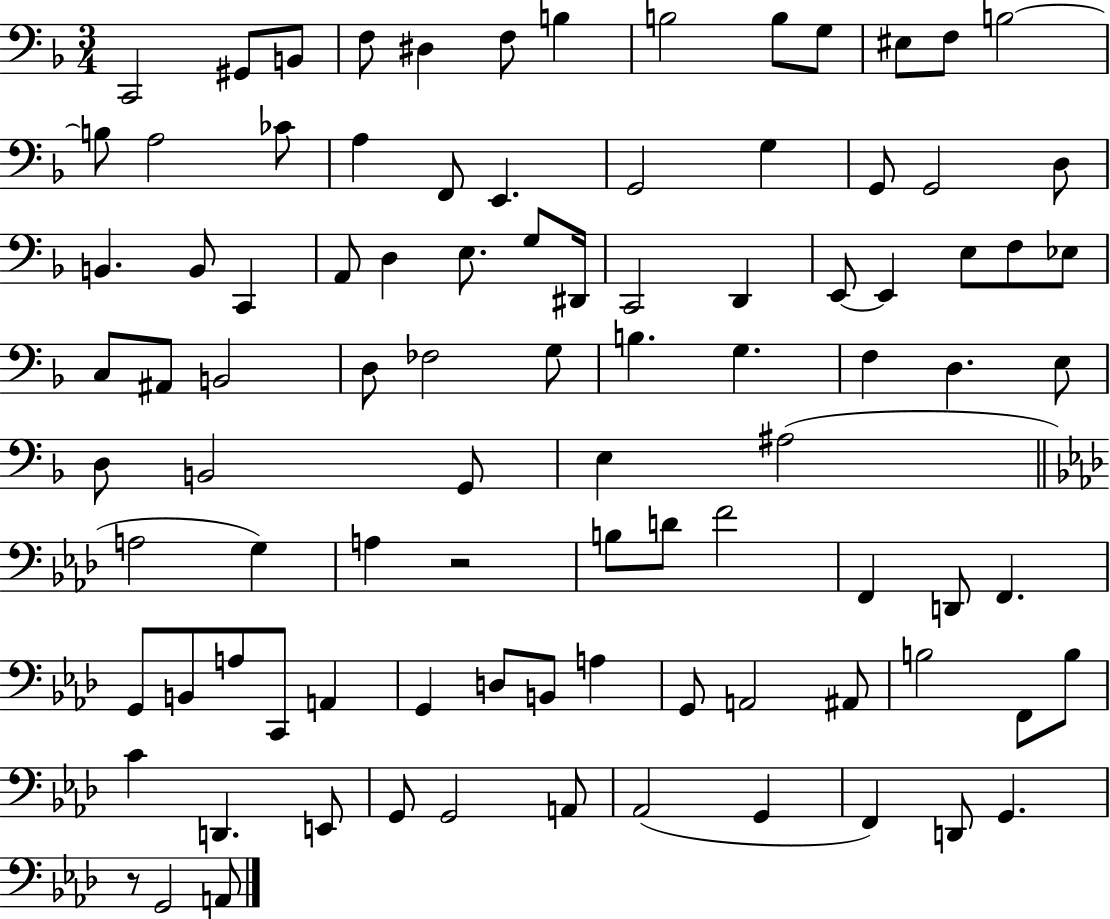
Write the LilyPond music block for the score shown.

{
  \clef bass
  \numericTimeSignature
  \time 3/4
  \key f \major
  c,2 gis,8 b,8 | f8 dis4 f8 b4 | b2 b8 g8 | eis8 f8 b2~ | \break b8 a2 ces'8 | a4 f,8 e,4. | g,2 g4 | g,8 g,2 d8 | \break b,4. b,8 c,4 | a,8 d4 e8. g8 dis,16 | c,2 d,4 | e,8~ e,4 e8 f8 ees8 | \break c8 ais,8 b,2 | d8 fes2 g8 | b4. g4. | f4 d4. e8 | \break d8 b,2 g,8 | e4 ais2( | \bar "||" \break \key f \minor a2 g4) | a4 r2 | b8 d'8 f'2 | f,4 d,8 f,4. | \break g,8 b,8 a8 c,8 a,4 | g,4 d8 b,8 a4 | g,8 a,2 ais,8 | b2 f,8 b8 | \break c'4 d,4. e,8 | g,8 g,2 a,8 | aes,2( g,4 | f,4) d,8 g,4. | \break r8 g,2 a,8 | \bar "|."
}